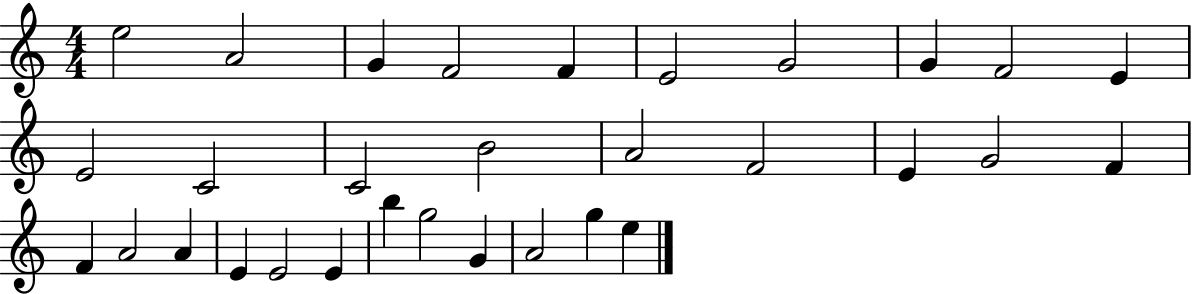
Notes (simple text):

E5/h A4/h G4/q F4/h F4/q E4/h G4/h G4/q F4/h E4/q E4/h C4/h C4/h B4/h A4/h F4/h E4/q G4/h F4/q F4/q A4/h A4/q E4/q E4/h E4/q B5/q G5/h G4/q A4/h G5/q E5/q